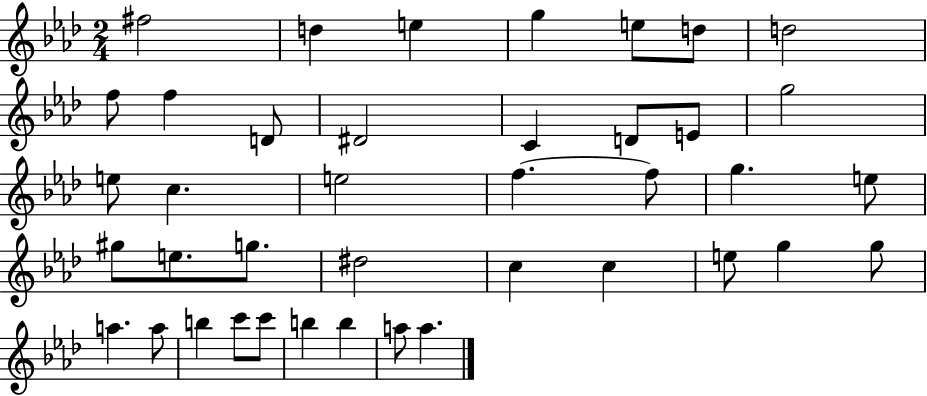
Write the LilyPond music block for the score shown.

{
  \clef treble
  \numericTimeSignature
  \time 2/4
  \key aes \major
  fis''2 | d''4 e''4 | g''4 e''8 d''8 | d''2 | \break f''8 f''4 d'8 | dis'2 | c'4 d'8 e'8 | g''2 | \break e''8 c''4. | e''2 | f''4.~ f''8 | g''4. e''8 | \break gis''8 e''8. g''8. | dis''2 | c''4 c''4 | e''8 g''4 g''8 | \break a''4. a''8 | b''4 c'''8 c'''8 | b''4 b''4 | a''8 a''4. | \break \bar "|."
}